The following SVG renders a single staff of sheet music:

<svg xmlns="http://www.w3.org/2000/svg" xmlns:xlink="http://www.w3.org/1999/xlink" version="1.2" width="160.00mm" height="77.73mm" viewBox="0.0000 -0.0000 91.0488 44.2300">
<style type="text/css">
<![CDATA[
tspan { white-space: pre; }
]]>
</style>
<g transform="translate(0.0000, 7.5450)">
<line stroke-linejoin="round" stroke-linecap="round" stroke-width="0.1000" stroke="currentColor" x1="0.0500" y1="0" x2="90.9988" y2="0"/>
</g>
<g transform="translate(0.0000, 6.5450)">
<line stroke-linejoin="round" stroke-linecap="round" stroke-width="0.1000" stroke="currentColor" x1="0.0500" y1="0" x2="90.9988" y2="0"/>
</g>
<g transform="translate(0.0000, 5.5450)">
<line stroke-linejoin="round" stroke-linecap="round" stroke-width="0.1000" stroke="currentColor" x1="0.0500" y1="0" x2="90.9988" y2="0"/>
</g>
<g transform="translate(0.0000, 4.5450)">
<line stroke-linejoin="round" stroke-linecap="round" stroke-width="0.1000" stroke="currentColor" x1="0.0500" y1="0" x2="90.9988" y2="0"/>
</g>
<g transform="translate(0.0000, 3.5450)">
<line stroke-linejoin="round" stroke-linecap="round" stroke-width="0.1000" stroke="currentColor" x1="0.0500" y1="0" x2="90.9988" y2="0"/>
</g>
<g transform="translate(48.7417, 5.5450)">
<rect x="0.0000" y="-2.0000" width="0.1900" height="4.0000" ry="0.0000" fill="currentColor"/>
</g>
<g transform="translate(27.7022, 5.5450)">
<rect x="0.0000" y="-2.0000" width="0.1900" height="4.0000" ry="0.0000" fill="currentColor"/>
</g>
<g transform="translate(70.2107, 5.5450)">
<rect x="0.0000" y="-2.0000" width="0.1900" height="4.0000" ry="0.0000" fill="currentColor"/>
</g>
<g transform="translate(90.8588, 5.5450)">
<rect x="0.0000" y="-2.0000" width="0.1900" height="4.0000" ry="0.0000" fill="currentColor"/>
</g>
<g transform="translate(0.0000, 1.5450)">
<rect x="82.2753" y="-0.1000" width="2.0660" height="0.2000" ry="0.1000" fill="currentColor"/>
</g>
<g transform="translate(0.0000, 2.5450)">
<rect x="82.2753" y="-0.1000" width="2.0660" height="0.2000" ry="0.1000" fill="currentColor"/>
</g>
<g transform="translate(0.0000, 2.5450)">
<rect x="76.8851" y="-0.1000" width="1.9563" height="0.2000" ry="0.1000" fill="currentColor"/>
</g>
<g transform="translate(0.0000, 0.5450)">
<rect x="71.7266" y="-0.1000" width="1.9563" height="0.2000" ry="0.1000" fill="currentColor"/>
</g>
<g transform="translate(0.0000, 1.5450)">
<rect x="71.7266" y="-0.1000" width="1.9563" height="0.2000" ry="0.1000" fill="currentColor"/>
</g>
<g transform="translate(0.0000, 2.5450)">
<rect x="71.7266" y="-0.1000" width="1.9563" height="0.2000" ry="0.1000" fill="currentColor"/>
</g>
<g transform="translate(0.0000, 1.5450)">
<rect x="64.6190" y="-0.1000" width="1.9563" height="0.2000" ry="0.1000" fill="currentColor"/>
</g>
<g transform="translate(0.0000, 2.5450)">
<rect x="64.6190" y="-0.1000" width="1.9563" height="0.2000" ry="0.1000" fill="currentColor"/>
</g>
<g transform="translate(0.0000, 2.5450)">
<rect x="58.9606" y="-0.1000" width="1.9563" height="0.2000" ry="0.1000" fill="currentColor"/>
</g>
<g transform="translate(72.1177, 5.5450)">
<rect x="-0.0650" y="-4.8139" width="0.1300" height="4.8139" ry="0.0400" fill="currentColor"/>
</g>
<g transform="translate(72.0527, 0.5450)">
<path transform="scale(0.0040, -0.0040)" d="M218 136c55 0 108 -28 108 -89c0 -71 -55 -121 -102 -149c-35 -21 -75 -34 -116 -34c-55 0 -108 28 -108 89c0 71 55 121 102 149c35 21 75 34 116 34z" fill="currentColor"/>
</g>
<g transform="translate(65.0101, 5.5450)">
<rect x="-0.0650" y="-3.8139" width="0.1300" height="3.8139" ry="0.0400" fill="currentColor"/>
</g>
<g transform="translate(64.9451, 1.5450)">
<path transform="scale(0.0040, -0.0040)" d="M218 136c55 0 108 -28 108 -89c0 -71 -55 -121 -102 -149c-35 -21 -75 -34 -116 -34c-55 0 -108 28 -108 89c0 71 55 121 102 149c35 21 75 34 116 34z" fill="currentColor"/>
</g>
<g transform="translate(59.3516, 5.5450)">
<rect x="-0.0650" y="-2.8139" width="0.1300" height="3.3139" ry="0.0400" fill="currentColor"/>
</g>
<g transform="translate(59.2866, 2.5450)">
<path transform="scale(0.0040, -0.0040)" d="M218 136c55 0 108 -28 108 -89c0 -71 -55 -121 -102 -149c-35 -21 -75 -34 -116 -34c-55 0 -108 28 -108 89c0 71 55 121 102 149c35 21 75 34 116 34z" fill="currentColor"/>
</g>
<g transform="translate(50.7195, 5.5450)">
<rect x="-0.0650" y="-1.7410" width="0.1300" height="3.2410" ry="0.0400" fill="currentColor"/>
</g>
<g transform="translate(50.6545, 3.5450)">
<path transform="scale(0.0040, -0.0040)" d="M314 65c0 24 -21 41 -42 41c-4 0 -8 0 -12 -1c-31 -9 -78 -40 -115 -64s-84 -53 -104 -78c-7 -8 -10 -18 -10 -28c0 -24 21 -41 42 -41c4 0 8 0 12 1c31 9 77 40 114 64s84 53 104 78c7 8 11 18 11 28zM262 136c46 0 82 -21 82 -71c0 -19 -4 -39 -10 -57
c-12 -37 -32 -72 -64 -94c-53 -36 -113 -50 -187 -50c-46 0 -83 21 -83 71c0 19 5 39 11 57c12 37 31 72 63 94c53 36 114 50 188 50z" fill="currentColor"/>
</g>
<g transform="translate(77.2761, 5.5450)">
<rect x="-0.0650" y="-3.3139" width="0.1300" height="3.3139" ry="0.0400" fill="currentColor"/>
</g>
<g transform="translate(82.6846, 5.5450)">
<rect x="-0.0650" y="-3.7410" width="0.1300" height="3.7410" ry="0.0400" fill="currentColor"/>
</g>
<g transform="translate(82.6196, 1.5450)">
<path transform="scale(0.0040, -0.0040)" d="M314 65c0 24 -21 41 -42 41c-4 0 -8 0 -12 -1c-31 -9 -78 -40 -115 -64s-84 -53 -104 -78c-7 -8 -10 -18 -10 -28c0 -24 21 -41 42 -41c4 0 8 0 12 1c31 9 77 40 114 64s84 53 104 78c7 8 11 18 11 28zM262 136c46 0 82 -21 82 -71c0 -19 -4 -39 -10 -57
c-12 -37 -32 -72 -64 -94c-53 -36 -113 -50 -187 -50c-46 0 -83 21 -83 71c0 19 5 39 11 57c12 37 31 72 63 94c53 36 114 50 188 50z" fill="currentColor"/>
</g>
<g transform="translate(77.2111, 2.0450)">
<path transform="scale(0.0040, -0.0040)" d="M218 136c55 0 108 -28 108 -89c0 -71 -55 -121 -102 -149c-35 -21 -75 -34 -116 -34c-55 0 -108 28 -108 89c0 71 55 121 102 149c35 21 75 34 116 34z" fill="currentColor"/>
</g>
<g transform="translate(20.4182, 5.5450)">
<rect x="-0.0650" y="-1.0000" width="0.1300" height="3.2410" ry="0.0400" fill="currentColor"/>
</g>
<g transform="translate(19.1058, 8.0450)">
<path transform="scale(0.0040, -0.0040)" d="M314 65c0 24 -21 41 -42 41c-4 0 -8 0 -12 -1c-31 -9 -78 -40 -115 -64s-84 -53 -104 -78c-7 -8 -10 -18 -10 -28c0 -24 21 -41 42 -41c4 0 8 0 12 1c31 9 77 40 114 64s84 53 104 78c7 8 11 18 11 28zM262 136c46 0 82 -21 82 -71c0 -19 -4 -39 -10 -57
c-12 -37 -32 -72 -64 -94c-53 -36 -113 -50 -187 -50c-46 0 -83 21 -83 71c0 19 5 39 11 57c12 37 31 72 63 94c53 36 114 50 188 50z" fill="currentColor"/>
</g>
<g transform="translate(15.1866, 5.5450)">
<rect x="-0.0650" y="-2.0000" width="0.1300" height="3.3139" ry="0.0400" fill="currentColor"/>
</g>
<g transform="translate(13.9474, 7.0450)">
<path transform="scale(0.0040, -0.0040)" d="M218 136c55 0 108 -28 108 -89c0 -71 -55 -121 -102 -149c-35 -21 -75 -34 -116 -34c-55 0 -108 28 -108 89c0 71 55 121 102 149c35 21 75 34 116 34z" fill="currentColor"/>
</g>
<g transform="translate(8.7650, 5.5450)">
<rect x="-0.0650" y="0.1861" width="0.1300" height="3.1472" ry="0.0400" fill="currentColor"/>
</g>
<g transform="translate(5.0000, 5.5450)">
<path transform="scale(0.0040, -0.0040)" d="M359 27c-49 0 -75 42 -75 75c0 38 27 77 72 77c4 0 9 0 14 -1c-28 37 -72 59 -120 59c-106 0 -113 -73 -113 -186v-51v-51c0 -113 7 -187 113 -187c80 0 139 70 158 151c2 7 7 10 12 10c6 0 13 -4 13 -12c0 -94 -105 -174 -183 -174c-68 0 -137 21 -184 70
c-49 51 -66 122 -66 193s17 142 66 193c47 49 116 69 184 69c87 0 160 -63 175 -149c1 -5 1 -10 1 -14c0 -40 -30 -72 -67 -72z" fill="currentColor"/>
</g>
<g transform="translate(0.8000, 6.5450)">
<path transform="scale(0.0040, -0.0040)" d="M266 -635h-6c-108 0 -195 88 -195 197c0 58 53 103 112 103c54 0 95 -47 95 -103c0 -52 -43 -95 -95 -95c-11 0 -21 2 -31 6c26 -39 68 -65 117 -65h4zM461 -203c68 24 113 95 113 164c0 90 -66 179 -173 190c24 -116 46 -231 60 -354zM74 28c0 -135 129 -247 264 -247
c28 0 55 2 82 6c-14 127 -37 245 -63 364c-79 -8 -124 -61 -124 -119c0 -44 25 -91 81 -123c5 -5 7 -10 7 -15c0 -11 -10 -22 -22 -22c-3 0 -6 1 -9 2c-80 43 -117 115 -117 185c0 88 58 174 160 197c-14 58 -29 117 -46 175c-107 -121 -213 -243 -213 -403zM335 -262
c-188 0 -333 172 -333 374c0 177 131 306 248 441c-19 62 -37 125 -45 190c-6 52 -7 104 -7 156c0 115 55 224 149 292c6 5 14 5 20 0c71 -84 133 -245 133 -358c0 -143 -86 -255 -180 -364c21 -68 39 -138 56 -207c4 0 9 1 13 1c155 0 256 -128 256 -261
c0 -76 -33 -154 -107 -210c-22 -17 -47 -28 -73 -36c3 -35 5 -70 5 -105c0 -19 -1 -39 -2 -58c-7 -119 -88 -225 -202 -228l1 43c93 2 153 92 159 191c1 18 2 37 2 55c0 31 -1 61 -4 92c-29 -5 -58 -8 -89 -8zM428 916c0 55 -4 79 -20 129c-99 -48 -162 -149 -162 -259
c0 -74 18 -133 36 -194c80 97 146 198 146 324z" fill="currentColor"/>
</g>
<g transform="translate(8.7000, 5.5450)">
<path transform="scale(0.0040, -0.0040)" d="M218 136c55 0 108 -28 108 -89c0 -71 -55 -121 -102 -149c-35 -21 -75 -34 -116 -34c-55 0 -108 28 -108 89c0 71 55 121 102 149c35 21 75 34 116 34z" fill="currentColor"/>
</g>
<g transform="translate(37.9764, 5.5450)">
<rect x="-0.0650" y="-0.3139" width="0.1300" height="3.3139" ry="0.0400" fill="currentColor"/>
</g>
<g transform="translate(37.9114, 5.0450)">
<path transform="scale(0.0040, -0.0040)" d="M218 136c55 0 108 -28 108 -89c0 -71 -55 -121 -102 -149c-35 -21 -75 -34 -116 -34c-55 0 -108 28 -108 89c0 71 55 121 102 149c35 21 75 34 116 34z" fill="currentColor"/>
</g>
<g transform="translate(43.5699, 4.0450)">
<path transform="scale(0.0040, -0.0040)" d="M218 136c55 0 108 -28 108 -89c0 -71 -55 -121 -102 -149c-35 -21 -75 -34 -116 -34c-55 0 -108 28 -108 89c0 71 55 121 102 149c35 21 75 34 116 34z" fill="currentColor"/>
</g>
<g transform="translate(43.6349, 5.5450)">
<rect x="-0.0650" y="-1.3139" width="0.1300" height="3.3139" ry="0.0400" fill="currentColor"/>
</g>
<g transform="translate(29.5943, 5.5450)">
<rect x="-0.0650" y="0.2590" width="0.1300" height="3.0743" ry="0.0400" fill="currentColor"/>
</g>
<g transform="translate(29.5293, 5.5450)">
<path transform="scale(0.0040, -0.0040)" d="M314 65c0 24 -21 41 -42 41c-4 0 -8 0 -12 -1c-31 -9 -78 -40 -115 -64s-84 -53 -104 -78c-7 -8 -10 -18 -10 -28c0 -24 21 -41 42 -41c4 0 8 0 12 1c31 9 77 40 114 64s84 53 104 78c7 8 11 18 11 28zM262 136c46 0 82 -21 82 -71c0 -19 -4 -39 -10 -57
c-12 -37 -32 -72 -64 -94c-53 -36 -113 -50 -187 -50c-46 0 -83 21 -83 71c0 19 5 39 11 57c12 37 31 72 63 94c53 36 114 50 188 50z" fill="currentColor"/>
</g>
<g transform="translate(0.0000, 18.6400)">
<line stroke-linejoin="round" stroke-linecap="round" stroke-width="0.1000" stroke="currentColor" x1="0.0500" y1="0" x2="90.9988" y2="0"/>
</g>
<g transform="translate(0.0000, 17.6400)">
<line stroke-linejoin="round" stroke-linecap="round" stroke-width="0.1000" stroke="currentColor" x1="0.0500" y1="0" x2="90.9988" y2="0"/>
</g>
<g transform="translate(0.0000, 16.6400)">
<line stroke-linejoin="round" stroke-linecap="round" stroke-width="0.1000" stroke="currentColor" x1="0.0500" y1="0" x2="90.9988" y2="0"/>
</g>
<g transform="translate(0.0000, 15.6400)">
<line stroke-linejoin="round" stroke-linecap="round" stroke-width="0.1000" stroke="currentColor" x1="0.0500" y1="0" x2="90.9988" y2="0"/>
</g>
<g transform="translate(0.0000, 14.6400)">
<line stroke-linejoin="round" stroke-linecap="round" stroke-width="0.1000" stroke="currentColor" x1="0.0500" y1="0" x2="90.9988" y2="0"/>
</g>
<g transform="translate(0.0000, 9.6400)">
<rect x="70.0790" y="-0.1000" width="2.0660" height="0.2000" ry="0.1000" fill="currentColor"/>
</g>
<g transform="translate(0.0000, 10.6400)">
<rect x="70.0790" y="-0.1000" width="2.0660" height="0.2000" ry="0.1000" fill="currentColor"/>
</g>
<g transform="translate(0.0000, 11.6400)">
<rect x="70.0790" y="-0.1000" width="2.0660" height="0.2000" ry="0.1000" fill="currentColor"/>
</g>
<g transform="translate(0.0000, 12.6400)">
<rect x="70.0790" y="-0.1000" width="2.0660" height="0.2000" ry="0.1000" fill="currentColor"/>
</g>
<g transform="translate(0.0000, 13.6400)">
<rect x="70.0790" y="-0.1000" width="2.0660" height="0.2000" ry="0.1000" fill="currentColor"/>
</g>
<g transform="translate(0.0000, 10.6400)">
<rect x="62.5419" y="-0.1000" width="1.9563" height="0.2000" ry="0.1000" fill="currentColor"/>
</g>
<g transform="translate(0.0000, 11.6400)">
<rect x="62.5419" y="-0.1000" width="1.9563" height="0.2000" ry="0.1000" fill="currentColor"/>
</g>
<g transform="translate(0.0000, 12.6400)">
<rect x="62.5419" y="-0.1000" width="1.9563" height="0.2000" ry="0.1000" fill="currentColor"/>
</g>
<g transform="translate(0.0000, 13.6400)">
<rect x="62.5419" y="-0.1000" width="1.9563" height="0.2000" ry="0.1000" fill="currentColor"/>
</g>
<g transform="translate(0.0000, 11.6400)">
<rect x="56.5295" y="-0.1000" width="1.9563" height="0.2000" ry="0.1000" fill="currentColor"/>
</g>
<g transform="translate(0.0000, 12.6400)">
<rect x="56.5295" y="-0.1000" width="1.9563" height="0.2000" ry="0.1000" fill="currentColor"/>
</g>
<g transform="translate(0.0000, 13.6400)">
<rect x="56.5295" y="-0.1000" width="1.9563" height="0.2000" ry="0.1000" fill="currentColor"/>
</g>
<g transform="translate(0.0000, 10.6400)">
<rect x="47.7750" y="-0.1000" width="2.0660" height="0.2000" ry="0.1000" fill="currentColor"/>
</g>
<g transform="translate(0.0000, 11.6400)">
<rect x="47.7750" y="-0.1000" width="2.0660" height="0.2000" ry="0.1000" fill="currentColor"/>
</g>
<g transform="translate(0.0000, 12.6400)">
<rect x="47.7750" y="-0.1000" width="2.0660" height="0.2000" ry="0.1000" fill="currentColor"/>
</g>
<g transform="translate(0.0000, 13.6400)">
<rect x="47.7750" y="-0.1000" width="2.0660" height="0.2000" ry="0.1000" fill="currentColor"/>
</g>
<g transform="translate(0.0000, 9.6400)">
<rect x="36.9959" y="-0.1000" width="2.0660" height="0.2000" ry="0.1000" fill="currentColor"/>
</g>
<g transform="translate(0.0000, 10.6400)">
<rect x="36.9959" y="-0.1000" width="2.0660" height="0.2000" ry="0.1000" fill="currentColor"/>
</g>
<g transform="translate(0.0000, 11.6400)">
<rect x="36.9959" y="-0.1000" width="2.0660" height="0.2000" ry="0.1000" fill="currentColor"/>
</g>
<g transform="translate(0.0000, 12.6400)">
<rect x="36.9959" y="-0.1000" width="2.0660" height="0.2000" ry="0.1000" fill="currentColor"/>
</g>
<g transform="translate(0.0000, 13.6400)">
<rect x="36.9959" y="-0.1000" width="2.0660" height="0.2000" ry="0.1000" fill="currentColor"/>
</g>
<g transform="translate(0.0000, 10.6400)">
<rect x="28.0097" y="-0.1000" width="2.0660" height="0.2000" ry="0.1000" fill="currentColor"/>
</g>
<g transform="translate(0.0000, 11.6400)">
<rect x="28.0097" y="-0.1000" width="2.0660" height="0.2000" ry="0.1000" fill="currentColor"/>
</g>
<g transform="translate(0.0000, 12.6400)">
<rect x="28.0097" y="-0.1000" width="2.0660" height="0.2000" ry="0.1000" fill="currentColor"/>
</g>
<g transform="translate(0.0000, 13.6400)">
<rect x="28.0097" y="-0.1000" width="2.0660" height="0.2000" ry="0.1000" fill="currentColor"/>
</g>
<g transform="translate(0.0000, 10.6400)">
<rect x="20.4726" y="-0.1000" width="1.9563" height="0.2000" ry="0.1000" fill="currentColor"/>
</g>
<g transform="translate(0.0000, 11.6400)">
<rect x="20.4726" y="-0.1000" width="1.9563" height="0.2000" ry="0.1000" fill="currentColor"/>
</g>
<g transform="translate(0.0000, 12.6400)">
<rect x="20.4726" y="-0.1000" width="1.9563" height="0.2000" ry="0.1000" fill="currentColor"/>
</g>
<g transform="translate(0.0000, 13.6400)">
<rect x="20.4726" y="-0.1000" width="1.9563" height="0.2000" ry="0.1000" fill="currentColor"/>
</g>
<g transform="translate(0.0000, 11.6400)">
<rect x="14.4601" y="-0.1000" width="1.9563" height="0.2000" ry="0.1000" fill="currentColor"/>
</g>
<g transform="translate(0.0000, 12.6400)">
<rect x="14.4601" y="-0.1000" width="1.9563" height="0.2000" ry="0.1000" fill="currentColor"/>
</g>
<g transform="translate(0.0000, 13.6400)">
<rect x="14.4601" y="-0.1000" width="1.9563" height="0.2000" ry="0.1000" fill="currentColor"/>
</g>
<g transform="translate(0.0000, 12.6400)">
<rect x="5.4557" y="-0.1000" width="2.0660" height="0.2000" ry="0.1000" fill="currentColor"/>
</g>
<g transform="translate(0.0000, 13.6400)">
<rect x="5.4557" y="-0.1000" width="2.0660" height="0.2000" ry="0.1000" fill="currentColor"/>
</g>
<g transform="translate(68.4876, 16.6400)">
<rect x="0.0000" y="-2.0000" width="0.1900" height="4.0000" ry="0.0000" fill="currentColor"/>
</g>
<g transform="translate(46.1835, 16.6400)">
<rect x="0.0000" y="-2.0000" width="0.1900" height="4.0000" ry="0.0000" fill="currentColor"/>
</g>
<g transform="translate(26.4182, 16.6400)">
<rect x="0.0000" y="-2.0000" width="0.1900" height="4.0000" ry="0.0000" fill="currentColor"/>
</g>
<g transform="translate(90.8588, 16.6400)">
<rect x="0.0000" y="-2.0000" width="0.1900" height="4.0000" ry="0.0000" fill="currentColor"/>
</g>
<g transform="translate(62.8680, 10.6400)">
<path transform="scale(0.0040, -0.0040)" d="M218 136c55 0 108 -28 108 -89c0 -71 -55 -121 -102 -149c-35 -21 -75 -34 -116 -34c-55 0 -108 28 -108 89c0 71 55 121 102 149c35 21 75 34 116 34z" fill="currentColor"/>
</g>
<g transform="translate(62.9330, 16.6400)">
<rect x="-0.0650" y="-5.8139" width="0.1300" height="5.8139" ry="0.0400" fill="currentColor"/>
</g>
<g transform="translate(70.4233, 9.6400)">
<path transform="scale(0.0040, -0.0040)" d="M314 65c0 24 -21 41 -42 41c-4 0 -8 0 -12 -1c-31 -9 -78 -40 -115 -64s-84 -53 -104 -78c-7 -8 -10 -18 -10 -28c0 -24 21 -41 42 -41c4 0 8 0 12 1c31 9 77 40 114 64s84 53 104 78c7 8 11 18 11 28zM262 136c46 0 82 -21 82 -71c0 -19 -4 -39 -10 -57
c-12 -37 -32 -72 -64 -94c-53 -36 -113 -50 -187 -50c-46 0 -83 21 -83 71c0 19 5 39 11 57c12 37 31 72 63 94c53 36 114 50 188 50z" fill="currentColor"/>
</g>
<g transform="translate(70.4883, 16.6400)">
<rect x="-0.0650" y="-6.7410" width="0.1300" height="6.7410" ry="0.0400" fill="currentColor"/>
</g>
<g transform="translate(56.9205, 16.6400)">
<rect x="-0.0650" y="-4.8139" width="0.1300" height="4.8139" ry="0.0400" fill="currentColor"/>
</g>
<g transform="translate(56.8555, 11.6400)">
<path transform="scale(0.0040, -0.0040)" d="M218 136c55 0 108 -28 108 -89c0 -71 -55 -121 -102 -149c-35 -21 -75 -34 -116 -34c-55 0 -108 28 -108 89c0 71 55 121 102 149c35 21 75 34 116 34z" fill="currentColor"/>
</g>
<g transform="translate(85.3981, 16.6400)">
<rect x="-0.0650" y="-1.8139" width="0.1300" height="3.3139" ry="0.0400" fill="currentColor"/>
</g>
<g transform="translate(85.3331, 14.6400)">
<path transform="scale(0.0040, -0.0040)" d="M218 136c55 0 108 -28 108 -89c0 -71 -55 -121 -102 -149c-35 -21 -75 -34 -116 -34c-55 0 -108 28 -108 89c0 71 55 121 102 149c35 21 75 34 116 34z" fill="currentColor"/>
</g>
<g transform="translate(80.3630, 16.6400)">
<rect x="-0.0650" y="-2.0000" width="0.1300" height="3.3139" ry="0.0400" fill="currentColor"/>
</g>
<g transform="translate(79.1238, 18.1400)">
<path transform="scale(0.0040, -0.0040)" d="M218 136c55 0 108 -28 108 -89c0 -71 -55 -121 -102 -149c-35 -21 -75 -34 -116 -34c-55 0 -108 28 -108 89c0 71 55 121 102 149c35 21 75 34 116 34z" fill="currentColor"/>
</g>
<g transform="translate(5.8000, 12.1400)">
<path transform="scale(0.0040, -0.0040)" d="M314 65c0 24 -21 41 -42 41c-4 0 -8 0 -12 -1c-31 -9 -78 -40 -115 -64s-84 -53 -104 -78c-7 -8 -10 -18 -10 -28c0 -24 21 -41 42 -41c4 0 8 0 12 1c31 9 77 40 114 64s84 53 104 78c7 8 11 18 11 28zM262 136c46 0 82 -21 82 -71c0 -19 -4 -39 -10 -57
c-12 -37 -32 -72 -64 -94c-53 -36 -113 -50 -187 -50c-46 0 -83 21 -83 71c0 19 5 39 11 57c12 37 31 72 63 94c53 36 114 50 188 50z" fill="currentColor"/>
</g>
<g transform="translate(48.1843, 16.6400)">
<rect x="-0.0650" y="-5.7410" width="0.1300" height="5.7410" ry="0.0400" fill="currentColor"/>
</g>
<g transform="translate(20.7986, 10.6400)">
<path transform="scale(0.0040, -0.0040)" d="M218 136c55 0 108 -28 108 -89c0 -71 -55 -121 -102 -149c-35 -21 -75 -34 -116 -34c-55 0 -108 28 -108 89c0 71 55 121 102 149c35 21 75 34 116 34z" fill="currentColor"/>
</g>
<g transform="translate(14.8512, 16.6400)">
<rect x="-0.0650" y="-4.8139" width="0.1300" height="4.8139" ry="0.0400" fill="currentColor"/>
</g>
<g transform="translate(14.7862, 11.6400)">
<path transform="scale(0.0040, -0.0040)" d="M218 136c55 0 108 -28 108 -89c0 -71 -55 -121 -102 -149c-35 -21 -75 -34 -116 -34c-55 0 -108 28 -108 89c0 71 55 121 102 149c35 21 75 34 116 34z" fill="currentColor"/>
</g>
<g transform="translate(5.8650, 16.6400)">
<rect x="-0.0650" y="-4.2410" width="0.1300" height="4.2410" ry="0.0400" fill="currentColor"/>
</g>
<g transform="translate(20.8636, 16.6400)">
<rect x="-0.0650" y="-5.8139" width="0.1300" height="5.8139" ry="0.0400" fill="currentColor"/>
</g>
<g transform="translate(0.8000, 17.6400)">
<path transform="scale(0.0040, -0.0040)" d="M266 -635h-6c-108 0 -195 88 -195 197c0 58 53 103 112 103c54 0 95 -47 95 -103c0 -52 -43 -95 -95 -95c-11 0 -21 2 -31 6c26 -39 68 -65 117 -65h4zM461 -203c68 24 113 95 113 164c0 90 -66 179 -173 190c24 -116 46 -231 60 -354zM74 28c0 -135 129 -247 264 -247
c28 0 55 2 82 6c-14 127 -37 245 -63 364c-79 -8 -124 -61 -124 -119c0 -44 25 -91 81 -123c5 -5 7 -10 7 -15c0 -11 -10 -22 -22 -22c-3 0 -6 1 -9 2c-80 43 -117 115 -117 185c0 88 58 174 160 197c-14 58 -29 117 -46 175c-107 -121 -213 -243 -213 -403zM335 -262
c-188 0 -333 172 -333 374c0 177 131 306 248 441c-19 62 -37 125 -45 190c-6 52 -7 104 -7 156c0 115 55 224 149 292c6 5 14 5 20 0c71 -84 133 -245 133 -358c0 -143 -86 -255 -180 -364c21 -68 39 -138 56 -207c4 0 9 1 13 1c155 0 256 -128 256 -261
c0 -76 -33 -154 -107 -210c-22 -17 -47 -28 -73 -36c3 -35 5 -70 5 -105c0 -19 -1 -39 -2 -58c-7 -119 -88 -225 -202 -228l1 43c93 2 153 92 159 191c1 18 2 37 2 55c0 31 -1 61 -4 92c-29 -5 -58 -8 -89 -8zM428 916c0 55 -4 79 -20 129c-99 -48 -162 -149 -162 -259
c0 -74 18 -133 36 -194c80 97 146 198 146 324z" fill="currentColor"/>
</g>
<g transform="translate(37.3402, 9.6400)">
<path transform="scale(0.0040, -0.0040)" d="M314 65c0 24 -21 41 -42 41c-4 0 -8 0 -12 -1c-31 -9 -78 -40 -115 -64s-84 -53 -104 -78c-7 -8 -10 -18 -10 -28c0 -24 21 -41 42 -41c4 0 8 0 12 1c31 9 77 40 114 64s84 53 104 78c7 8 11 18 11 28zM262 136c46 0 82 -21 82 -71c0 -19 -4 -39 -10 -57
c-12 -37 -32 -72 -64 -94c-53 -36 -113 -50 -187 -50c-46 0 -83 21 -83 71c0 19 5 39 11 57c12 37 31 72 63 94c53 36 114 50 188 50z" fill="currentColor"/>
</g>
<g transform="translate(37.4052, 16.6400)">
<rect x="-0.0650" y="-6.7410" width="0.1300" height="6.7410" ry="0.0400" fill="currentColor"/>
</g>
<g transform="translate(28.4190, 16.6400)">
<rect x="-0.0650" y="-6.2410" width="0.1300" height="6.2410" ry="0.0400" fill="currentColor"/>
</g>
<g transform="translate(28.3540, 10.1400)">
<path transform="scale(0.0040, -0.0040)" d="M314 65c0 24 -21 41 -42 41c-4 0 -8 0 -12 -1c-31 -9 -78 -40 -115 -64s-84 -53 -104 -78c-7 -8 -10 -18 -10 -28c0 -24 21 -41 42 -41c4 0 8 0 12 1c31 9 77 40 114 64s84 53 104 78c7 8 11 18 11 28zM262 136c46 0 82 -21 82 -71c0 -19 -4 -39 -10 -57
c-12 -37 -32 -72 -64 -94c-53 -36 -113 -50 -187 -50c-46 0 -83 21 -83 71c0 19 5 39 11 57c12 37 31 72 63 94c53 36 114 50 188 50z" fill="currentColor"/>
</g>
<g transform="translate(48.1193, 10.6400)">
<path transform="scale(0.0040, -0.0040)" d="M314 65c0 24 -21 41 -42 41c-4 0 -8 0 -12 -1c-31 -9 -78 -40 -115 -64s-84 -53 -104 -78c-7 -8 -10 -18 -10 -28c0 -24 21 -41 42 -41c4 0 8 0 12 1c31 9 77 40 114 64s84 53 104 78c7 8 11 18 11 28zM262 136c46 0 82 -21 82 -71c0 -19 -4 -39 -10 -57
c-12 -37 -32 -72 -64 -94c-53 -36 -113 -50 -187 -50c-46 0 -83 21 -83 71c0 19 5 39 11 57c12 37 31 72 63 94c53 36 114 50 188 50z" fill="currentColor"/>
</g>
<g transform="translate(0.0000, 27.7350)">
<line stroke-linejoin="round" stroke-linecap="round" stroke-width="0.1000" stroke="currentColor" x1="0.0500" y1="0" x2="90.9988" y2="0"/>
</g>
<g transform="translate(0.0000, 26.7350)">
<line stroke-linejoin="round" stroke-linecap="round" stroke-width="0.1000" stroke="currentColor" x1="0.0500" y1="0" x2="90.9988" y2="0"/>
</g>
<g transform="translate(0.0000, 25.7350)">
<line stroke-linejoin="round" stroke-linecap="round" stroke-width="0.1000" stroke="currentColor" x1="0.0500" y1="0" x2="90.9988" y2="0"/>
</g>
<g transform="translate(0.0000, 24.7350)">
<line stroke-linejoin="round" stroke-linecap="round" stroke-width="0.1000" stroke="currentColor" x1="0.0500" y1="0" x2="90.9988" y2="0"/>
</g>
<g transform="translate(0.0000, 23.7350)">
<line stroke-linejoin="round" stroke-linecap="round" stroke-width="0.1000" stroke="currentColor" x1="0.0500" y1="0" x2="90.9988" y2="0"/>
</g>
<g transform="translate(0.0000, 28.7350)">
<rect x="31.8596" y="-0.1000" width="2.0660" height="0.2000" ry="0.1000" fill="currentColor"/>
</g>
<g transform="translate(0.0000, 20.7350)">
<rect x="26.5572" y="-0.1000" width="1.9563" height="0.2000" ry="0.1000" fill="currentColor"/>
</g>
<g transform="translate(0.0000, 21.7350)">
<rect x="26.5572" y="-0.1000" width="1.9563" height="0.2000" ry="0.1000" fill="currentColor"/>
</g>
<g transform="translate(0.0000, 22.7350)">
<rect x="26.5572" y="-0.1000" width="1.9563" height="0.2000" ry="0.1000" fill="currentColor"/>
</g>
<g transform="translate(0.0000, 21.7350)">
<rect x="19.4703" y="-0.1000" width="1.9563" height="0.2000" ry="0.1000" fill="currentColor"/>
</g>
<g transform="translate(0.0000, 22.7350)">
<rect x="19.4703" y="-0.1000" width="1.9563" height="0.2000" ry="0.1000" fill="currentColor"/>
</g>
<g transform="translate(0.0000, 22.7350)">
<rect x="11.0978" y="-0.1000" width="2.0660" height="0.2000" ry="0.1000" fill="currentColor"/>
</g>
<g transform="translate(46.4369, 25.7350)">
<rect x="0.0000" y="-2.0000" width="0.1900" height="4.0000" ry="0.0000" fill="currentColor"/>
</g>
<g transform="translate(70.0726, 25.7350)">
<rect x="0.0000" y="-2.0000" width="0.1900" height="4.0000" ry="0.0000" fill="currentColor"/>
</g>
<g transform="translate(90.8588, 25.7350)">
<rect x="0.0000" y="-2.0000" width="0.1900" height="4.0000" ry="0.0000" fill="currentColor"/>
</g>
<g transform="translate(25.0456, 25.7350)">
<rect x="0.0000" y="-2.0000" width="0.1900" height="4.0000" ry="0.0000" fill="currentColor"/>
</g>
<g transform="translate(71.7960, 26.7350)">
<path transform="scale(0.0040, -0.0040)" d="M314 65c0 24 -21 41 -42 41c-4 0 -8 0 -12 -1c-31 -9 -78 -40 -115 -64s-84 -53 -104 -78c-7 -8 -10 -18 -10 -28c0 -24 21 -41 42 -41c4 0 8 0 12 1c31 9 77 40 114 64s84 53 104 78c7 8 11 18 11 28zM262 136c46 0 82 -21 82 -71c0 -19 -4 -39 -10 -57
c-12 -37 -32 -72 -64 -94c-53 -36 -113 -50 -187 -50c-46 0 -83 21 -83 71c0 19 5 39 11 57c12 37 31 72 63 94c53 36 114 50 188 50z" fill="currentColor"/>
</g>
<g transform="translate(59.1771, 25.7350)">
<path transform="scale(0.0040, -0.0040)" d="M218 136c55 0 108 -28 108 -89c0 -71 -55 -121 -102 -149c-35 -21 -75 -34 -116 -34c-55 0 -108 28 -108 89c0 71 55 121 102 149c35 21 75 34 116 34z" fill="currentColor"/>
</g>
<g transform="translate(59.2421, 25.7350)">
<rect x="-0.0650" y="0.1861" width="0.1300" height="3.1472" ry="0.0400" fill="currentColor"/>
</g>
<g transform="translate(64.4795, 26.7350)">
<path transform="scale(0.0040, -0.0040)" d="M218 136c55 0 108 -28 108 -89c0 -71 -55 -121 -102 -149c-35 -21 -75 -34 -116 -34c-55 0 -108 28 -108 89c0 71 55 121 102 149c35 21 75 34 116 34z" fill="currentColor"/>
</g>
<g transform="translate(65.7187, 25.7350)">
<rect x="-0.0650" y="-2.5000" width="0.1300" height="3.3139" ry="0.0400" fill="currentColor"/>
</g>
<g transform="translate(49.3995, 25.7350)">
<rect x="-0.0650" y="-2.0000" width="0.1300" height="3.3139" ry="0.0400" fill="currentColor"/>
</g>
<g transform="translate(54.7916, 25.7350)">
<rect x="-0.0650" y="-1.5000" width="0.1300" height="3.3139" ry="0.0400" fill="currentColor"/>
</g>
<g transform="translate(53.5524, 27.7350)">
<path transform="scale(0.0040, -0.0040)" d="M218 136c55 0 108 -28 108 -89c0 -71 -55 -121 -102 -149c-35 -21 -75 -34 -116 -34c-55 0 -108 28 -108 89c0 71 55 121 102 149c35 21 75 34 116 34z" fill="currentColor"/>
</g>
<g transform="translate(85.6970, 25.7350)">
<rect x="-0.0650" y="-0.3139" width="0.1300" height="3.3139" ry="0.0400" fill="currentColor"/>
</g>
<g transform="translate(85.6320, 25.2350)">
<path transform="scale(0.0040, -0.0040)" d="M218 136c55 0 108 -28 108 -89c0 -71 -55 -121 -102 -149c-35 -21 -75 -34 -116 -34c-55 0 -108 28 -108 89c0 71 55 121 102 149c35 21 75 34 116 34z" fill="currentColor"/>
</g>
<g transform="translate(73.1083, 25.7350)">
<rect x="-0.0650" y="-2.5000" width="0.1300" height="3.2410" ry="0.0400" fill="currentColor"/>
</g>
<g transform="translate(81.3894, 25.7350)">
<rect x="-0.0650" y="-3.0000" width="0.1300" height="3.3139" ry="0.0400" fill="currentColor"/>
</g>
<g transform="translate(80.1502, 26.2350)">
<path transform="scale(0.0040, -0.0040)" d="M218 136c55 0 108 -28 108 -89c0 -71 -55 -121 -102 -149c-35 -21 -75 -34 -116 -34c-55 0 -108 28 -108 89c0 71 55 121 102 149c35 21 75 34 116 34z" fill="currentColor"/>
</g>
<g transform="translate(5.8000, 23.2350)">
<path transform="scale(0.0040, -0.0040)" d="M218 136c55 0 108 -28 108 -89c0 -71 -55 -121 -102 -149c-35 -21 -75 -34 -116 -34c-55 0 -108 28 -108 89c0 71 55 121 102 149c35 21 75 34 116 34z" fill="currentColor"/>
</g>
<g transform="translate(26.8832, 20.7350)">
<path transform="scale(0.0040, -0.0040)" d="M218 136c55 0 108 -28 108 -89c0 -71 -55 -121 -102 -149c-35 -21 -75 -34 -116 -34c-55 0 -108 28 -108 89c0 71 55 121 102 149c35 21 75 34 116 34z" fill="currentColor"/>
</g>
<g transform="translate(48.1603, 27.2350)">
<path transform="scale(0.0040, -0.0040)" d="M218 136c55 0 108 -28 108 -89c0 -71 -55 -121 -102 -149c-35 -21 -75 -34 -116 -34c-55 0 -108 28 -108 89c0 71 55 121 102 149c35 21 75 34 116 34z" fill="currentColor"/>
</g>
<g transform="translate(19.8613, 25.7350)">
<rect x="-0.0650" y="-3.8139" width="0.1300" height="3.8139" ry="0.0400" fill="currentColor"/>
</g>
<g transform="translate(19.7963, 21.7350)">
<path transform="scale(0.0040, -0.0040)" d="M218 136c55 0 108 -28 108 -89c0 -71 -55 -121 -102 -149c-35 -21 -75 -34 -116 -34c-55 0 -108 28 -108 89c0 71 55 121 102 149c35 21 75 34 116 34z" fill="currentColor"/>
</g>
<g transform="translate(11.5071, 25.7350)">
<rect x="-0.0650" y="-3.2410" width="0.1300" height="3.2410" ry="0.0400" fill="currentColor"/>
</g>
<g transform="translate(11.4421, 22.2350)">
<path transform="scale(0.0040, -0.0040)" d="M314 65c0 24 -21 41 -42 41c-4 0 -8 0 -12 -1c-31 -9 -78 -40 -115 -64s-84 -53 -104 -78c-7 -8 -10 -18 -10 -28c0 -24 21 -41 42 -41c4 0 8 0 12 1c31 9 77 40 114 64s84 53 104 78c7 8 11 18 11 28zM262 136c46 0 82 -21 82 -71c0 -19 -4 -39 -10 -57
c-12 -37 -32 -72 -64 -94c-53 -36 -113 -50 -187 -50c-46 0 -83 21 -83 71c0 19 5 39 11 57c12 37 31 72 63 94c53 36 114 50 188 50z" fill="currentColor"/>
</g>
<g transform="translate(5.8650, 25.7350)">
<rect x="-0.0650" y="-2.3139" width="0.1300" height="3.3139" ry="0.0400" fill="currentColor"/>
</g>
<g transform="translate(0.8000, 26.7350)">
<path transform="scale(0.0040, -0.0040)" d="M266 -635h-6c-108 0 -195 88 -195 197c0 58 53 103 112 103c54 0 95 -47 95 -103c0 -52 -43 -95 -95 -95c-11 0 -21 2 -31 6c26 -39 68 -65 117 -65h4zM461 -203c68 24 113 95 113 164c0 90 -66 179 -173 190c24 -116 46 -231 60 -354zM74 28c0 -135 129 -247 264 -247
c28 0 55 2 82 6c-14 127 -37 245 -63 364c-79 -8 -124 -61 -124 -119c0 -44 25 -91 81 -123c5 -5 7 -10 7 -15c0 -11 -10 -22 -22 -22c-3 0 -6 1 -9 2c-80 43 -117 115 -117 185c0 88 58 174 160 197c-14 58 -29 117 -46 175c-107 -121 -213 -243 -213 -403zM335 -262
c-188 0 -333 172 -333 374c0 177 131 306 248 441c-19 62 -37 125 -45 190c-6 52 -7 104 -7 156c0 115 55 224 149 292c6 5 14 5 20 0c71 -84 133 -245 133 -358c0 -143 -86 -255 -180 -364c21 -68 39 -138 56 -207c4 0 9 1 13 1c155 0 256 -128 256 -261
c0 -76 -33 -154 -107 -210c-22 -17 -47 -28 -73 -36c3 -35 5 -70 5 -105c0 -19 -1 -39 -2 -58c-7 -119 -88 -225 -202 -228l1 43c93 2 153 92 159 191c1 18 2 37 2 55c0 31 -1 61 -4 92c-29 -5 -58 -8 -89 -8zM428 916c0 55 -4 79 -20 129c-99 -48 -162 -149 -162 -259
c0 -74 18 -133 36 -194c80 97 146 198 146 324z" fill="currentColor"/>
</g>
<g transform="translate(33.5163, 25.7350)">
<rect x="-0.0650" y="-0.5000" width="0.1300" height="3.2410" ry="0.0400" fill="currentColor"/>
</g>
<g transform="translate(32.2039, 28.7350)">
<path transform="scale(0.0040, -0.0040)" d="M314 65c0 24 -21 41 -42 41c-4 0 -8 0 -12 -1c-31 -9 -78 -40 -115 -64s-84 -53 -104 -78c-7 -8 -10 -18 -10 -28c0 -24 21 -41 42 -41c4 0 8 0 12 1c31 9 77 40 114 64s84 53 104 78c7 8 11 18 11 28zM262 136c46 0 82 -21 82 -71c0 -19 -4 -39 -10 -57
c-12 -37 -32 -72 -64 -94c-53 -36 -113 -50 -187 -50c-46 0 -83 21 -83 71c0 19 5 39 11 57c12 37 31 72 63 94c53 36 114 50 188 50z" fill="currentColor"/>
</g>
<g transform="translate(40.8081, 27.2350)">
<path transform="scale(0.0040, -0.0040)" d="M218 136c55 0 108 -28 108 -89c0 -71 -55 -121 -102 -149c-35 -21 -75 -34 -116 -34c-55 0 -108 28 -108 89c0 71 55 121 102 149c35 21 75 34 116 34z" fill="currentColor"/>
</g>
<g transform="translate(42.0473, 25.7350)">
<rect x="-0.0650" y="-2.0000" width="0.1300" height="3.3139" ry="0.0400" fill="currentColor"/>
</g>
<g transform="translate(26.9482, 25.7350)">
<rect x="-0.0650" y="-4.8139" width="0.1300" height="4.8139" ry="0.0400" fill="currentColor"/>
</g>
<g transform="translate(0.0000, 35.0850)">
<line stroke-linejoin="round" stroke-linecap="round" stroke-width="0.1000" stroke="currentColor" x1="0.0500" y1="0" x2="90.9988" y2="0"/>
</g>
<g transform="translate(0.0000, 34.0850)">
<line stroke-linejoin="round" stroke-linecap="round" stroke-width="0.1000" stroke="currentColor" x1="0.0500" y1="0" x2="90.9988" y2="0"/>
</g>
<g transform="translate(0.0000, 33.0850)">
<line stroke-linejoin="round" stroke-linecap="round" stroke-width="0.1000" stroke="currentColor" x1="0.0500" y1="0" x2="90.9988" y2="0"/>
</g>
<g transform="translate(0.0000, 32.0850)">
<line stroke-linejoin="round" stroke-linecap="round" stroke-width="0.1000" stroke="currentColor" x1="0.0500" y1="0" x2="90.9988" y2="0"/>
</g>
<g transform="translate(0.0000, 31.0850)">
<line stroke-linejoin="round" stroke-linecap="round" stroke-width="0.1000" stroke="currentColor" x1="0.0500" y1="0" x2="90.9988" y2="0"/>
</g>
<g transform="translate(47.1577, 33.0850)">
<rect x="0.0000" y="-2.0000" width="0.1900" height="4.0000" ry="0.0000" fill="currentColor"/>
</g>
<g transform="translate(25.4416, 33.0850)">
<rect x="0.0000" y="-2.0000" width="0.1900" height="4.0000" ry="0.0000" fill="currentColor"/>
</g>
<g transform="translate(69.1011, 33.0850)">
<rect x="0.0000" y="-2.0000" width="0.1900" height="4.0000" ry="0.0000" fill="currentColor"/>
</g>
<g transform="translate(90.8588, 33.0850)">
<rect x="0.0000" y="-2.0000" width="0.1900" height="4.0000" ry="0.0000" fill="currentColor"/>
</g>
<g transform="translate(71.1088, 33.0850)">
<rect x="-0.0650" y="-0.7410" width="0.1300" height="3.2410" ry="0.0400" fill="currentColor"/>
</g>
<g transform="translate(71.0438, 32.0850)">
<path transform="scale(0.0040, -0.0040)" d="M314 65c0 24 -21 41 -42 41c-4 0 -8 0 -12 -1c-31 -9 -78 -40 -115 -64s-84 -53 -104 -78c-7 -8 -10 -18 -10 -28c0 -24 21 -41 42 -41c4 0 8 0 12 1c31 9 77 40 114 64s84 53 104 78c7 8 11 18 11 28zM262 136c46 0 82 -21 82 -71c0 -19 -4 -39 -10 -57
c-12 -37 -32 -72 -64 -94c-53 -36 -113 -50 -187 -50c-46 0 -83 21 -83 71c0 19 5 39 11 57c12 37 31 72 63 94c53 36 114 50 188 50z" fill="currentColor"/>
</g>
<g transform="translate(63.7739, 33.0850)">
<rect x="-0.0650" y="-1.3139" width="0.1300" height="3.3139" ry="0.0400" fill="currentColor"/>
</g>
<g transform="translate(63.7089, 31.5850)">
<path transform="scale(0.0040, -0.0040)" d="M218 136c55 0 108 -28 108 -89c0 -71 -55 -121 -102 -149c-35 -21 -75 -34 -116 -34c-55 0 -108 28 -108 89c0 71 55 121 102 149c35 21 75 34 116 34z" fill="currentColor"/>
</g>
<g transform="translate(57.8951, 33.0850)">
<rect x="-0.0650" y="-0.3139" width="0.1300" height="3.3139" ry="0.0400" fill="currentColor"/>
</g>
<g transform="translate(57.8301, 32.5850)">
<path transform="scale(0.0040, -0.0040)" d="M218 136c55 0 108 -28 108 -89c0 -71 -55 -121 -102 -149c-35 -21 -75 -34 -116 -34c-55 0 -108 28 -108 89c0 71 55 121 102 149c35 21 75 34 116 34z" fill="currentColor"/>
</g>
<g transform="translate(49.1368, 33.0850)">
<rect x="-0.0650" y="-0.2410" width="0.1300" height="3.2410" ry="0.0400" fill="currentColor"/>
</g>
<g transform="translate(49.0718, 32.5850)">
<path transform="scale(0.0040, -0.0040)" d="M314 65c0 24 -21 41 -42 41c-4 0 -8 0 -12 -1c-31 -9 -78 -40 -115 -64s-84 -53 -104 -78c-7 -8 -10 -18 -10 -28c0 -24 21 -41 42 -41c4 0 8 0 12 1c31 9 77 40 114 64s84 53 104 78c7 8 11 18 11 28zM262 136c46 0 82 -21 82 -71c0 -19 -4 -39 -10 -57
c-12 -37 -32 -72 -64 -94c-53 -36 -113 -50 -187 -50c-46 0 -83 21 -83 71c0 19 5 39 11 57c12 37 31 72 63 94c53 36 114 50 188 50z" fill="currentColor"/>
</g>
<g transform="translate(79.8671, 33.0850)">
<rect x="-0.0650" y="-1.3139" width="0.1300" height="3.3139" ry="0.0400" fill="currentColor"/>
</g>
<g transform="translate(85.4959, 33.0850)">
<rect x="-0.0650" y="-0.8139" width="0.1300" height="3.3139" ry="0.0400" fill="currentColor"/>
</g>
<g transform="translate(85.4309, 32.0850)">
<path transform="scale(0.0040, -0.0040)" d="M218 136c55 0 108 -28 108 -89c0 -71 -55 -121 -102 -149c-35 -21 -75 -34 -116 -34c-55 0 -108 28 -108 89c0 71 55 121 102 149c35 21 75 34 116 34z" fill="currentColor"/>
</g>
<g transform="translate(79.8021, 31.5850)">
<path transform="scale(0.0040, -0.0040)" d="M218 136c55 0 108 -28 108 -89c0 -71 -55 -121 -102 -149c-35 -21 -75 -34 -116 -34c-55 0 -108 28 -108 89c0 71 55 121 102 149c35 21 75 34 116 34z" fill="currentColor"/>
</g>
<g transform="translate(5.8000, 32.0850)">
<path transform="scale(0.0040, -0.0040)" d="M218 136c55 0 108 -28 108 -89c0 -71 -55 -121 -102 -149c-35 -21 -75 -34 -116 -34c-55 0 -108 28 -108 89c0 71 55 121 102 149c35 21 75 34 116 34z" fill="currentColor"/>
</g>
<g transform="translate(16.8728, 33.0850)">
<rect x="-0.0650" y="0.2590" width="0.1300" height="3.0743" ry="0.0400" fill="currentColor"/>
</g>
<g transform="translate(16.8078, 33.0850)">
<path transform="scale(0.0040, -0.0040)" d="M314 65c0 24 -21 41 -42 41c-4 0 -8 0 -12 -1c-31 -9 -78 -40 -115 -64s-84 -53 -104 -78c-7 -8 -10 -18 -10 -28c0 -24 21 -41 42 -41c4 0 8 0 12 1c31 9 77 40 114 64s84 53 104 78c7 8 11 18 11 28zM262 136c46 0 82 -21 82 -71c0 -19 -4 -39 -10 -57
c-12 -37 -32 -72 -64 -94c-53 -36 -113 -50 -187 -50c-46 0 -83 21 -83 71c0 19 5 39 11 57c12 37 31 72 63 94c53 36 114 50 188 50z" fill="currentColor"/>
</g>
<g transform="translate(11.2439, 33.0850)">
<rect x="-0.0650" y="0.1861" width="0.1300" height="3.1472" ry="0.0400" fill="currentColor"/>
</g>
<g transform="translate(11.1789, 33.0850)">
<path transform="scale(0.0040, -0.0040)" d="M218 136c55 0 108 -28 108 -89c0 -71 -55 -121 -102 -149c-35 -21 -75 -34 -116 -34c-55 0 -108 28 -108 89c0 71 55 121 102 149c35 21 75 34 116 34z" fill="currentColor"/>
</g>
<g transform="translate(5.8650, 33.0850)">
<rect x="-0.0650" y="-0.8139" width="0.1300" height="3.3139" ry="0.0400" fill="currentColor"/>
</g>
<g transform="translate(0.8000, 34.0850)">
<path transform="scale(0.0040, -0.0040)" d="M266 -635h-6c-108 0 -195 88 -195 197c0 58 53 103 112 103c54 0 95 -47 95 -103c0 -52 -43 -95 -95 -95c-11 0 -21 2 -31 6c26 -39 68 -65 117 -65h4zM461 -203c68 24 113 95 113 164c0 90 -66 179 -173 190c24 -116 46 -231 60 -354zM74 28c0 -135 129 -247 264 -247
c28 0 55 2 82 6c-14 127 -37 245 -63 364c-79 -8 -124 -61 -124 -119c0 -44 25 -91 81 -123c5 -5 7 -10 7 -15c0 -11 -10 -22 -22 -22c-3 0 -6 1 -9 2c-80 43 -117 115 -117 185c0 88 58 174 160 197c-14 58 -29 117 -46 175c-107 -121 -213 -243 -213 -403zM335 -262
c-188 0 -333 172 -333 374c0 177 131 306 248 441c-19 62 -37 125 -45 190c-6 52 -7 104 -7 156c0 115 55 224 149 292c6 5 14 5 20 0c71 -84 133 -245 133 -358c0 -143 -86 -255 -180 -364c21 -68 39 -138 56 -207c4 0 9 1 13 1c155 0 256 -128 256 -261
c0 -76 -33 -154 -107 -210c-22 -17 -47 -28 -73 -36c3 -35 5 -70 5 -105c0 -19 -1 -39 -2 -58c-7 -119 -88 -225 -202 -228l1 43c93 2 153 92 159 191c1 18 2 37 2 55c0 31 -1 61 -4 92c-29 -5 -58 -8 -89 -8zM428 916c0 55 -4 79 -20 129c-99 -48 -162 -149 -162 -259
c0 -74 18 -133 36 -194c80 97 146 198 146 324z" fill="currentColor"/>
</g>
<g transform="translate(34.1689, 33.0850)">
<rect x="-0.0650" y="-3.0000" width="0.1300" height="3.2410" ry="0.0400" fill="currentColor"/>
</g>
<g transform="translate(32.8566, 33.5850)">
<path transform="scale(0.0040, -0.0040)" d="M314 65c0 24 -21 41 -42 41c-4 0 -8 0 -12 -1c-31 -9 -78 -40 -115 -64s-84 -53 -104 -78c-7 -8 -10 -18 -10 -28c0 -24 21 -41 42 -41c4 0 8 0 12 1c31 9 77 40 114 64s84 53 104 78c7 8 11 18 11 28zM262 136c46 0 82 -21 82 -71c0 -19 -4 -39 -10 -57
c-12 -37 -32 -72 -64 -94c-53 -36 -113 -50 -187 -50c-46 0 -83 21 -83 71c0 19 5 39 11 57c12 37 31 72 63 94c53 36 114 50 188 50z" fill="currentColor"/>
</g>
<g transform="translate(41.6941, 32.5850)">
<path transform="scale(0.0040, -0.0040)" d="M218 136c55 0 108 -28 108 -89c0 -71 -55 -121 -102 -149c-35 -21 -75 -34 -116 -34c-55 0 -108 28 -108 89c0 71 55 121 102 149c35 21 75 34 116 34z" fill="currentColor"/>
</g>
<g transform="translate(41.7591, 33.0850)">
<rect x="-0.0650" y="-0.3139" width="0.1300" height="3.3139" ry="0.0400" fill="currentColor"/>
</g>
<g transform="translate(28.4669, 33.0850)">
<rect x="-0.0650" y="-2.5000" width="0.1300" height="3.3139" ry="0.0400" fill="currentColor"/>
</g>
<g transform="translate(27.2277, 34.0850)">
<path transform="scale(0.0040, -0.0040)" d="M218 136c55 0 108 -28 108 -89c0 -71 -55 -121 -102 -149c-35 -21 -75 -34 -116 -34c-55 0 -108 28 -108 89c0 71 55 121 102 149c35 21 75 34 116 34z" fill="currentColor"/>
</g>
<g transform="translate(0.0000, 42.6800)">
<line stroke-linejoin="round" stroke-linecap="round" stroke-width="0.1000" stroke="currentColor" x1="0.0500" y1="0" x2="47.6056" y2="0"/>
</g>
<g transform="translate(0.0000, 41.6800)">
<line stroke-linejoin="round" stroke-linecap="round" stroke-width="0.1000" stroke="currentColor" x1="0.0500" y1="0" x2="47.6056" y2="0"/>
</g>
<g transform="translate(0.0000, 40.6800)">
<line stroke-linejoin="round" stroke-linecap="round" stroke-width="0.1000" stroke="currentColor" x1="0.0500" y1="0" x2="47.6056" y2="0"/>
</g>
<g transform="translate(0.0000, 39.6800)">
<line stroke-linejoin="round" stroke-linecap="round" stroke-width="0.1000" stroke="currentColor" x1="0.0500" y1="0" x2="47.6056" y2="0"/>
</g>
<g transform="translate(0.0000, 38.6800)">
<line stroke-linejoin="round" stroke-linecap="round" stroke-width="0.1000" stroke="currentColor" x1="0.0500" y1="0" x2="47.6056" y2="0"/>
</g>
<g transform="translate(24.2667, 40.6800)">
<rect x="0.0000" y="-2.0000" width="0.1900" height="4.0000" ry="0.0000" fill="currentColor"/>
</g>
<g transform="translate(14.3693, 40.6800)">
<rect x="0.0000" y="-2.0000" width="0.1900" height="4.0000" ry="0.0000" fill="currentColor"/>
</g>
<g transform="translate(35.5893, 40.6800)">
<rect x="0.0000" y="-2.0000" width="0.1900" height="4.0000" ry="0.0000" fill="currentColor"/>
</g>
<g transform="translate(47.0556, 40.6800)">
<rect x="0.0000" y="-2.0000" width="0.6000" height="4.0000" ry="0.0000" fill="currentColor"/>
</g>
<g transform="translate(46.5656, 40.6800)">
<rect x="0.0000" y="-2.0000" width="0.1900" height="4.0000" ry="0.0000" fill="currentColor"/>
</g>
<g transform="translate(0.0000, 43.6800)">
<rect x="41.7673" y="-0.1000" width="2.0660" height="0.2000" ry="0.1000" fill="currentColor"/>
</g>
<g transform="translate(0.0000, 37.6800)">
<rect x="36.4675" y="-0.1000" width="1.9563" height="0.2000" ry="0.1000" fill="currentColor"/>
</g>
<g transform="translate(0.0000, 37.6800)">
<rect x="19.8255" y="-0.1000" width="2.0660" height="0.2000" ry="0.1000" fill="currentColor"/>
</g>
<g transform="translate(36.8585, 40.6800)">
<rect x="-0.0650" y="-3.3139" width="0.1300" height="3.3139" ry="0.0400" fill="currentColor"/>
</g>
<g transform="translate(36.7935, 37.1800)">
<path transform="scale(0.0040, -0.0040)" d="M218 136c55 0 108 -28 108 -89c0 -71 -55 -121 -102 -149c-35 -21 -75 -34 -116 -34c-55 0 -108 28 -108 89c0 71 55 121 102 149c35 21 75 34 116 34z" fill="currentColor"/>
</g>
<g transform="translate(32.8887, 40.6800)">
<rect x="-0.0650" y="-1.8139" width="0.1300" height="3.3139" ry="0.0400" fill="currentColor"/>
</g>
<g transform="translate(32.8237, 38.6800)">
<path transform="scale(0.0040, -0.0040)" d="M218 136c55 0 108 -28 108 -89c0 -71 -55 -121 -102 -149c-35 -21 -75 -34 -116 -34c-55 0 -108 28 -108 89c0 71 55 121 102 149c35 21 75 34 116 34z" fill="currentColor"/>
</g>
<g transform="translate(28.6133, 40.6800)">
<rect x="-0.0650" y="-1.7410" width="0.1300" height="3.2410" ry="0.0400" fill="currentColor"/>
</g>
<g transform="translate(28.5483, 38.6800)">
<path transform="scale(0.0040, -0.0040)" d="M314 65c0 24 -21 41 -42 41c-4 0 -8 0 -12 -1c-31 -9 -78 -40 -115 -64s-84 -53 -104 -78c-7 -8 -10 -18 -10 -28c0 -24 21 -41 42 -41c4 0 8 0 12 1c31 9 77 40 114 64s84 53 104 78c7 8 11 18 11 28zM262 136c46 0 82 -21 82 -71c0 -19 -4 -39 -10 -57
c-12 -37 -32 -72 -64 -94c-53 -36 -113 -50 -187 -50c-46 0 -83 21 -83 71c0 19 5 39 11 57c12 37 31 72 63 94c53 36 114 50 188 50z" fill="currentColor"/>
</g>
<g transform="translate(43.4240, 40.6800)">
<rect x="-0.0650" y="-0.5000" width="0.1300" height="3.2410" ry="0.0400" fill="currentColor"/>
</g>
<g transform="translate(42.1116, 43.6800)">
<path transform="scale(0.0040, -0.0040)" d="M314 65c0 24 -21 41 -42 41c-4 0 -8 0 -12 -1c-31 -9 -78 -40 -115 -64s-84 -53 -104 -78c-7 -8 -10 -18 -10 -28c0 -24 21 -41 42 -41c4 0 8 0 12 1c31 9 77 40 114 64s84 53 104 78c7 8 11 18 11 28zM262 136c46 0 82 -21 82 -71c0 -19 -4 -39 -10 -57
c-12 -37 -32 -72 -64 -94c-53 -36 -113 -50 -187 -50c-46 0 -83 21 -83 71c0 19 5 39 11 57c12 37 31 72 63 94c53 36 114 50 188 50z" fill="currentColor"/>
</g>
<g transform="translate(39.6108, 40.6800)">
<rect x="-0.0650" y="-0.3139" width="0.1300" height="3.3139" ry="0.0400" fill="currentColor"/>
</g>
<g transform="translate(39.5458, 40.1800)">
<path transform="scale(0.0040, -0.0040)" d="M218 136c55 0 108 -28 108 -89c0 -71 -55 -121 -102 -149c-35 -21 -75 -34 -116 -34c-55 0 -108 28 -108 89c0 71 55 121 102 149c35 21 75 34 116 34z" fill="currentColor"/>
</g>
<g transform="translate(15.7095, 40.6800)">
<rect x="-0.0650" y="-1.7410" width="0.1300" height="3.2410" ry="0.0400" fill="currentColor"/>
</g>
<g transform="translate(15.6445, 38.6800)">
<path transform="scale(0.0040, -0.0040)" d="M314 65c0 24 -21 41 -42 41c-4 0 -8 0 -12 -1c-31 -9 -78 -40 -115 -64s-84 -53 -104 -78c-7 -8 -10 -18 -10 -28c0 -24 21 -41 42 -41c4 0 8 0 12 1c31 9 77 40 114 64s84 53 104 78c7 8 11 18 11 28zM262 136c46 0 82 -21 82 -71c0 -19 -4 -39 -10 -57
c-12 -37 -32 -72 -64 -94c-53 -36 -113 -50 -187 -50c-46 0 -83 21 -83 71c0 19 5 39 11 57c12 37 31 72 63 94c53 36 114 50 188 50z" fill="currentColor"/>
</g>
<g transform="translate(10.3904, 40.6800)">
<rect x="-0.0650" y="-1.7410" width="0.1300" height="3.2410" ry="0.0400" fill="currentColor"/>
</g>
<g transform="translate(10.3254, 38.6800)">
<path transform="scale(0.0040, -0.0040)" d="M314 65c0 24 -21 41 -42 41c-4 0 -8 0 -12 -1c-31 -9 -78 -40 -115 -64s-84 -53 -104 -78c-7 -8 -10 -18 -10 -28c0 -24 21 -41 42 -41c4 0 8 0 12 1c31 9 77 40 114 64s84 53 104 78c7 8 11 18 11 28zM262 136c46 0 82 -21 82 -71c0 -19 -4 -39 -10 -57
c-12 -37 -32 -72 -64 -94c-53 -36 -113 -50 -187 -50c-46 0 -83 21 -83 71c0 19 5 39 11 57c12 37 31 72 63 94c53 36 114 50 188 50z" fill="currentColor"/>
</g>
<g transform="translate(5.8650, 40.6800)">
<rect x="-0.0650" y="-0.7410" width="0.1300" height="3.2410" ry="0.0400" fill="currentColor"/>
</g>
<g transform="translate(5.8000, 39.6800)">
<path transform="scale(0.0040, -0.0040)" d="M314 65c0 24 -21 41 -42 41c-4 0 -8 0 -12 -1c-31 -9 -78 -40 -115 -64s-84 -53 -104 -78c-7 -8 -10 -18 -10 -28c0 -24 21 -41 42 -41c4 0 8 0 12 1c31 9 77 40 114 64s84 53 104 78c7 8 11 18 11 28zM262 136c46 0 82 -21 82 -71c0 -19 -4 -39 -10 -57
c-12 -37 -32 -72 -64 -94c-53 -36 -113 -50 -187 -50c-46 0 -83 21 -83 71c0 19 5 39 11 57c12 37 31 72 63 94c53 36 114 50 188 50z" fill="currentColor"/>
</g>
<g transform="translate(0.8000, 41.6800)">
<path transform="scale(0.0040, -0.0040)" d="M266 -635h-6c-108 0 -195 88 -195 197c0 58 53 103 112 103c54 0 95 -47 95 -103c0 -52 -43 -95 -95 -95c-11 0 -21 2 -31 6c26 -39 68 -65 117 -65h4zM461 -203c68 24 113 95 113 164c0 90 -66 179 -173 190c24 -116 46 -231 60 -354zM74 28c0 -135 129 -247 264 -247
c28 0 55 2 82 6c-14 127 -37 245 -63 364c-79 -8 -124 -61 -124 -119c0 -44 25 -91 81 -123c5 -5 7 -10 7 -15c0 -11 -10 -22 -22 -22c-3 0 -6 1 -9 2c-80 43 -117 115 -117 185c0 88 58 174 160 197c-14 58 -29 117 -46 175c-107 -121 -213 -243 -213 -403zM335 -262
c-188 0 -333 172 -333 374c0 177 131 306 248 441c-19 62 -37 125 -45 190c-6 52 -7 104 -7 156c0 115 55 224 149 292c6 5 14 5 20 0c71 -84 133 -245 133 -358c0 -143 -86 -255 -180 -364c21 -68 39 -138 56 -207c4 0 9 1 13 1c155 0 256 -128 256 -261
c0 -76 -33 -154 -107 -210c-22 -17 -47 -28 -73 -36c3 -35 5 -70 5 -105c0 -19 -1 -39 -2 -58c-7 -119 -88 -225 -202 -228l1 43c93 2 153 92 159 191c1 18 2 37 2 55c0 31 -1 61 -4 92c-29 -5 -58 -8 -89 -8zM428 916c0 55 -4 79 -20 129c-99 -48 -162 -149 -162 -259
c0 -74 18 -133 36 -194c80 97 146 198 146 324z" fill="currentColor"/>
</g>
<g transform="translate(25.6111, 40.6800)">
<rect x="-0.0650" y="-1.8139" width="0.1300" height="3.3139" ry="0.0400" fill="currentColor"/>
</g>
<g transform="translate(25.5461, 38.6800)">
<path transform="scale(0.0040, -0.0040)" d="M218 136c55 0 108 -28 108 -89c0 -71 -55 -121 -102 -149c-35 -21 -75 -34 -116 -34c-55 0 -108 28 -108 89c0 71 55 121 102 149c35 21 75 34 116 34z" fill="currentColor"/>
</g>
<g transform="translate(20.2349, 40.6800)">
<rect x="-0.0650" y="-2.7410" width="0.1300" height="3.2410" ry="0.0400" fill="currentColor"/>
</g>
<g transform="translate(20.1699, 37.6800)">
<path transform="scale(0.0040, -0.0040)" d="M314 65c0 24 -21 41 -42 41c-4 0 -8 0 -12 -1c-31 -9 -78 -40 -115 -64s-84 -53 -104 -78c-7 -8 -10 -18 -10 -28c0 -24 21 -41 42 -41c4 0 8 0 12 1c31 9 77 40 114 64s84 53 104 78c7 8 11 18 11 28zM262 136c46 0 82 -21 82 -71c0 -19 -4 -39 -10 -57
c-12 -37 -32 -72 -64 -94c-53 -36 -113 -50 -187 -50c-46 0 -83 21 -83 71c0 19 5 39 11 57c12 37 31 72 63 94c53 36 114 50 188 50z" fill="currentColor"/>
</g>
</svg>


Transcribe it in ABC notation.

X:1
T:
M:C
L:1/8
K:C
B2 F2 D4 | B4 c2 e2 | f4 a2 c'2 | e'2 b2 c'4 |
d'4 e'2 g'2 | a'4 b'4 | g'4 e'2 g'2 | b'4 F2 f2 |
g2 b4 c'2 | e'2 C4 F2 | F2 E2 B2 G2 | G4 A2 c2 |
d2 B2 B4 | G2 A4 c2 | c4 c2 e2 | d4 e2 d2 |
d4 f4 | f4 a4 | f2 f4 f2 | b2 c2 C4 |]